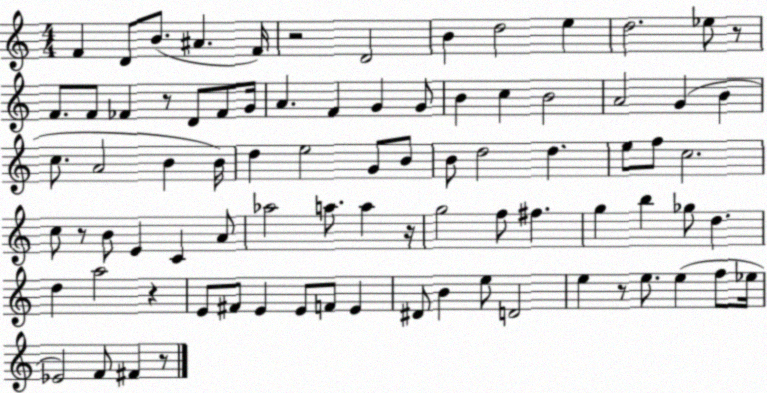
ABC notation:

X:1
T:
M:4/4
L:1/8
K:C
F2 D (B3/2 ^A3 F/2) | z4 D4 | B2 d4 e2 | d6 _e z |
F3/2 F _F2 z D _F G/2 | A3 F2 G2 G | B2 c2 B4 | A4 (G2 B2 |
c3/2 A4 B2 B/2) | d2 e4 G B | B d4 d3 | e f c6 |
c z B E2 C2 A | _a4 =a3/2 =a2 z/2 | g4 f ^f3 | g2 b2 _g d3 |
d2 a4 z2 | E ^F E2 E =F E2 | ^D B2 e =D4 | e2 z e3/2 (e2 f _e/2 |
_E4) F ^F2 z |]